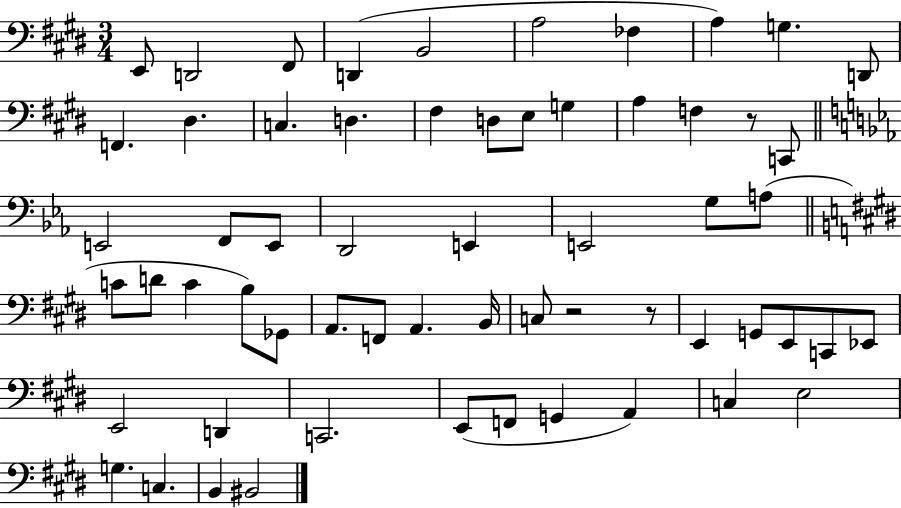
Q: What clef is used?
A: bass